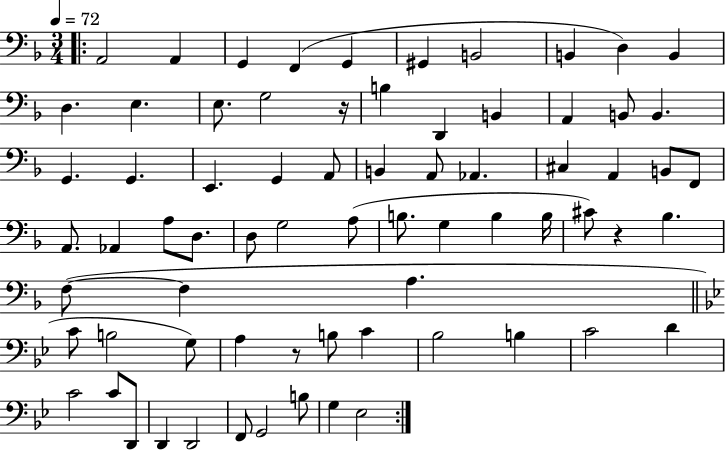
{
  \clef bass
  \numericTimeSignature
  \time 3/4
  \key f \major
  \tempo 4 = 72
  \repeat volta 2 { \bar ".|:" a,2 a,4 | g,4 f,4( g,4 | gis,4 b,2 | b,4 d4) b,4 | \break d4. e4. | e8. g2 r16 | b4 d,4 b,4 | a,4 b,8 b,4. | \break g,4. g,4. | e,4. g,4 a,8 | b,4 a,8 aes,4. | cis4 a,4 b,8 f,8 | \break a,8. aes,4 a8 d8. | d8 g2 a8( | b8. g4 b4 b16 | cis'8) r4 bes4. | \break f8~( f4 a4. | \bar "||" \break \key bes \major c'8 b2 g8) | a4 r8 b8 c'4 | bes2 b4 | c'2 d'4 | \break c'2 c'8 d,8 | d,4 d,2 | f,8 g,2 b8 | g4 ees2 | \break }
}